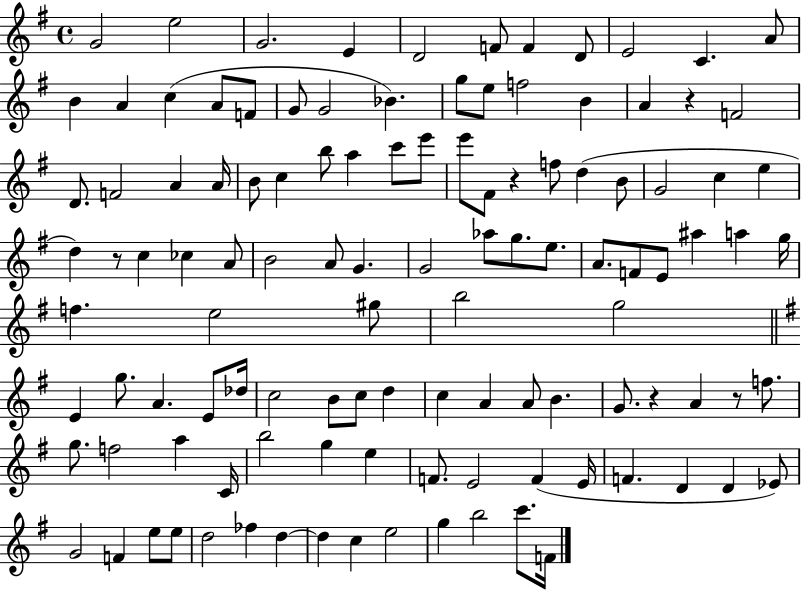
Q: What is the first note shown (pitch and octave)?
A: G4